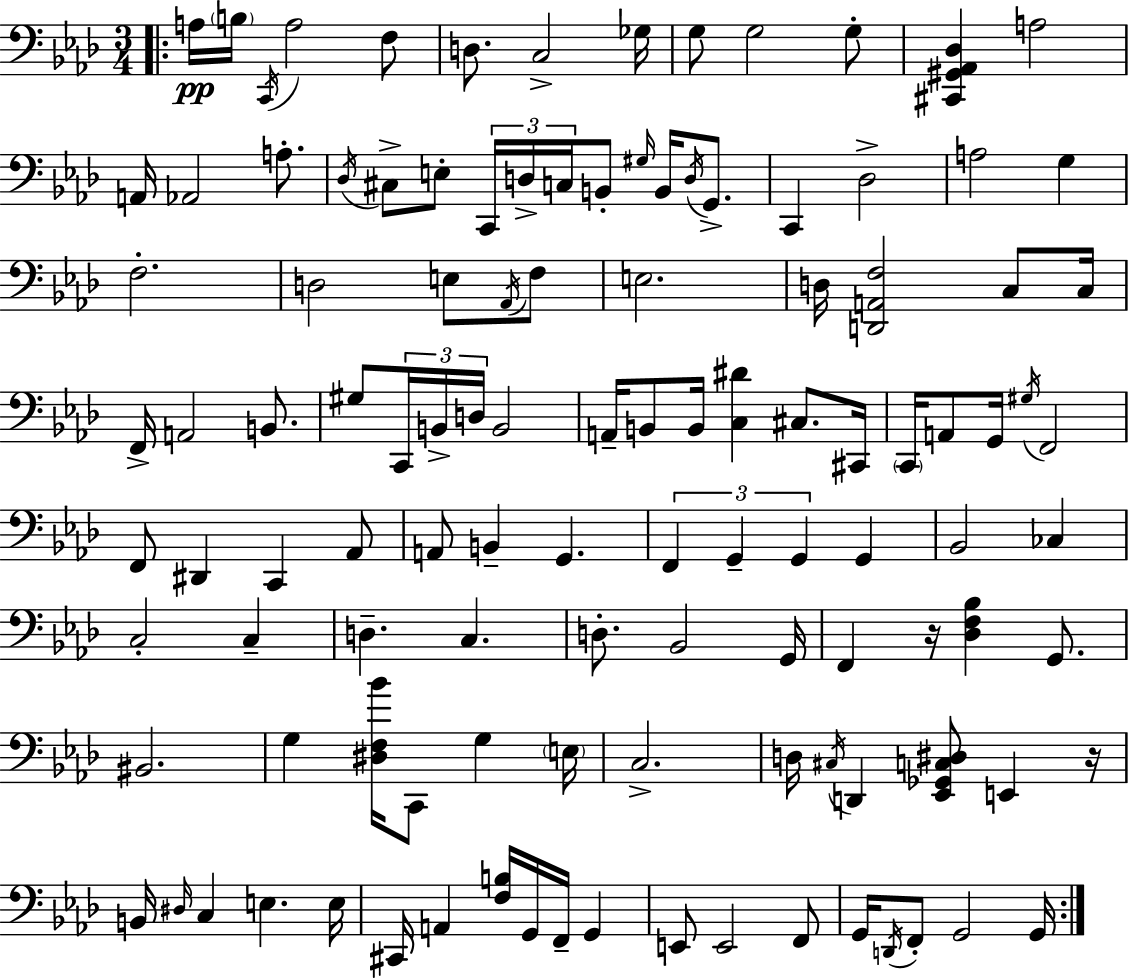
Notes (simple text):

A3/s B3/s {C2/s} A3/h F3/e D3/e. C3/h Gb3/s G3/e G3/h G3/e [C#2,G#2,Ab2,Db3]/q A3/h A2/s Ab2/h A3/e. {Db3/s} C#3/e E3/e 3(C2/s D3/s C3/s) B2/e {G#3/s} B2/s {D3/s} G2/e. C2/q Db3/h A3/h G3/q F3/h. D3/h E3/e {Ab2/s} F3/e E3/h. D3/s [D2,A2,F3]/h C3/e C3/s F2/s A2/h B2/e. G#3/e 3(C2/s B2/s D3/s) B2/h A2/s B2/e B2/s [C3,D#4]/q C#3/e. C#2/s C2/s A2/e G2/s {G#3/s} F2/h F2/e D#2/q C2/q Ab2/e A2/e B2/q G2/q. 3(F2/q G2/q G2/q) G2/q Bb2/h Cb3/q C3/h C3/q D3/q. C3/q. D3/e. Bb2/h G2/s F2/q R/s [Db3,F3,Bb3]/q G2/e. B#2/h. G3/q [D#3,F3,Bb4]/s C2/e G3/q E3/s C3/h. D3/s {C#3/s} D2/q [Eb2,Gb2,C3,D#3]/e E2/q R/s B2/s {D#3/s} C3/q E3/q. E3/s C#2/s A2/q [F3,B3]/s G2/s F2/s G2/q E2/e E2/h F2/e G2/s {D2/s} F2/e G2/h G2/s